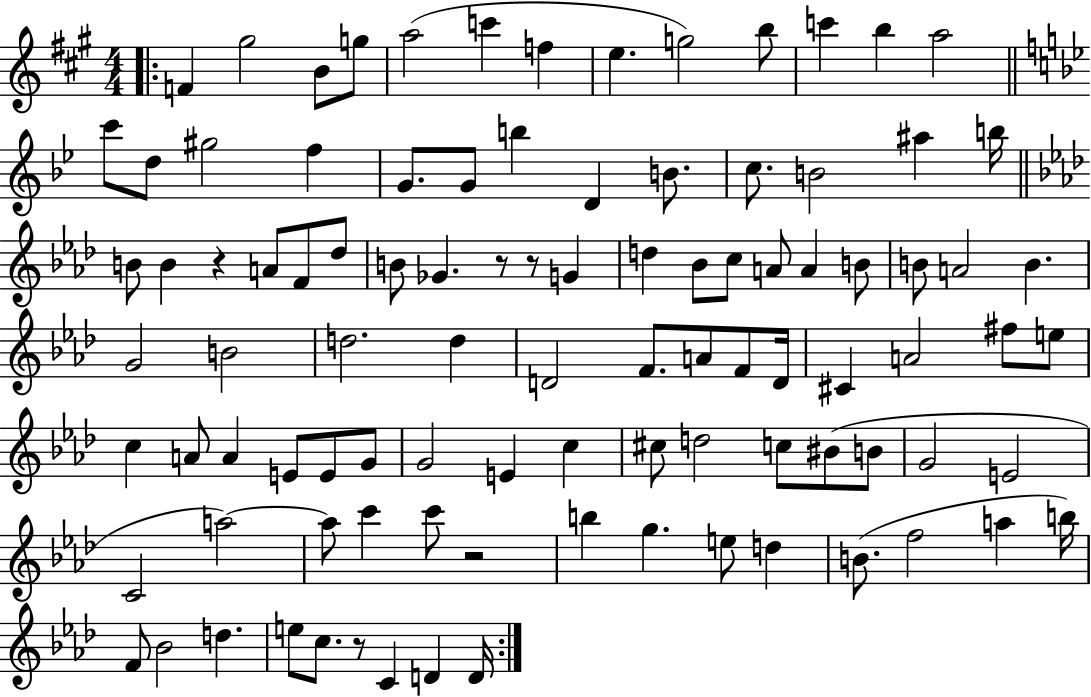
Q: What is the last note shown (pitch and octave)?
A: D4